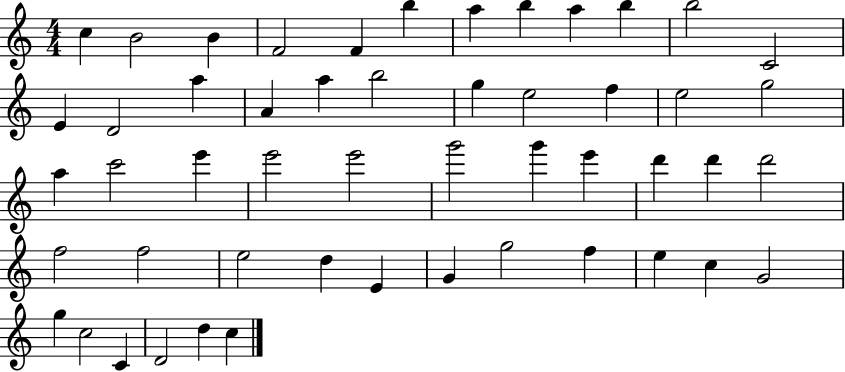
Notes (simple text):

C5/q B4/h B4/q F4/h F4/q B5/q A5/q B5/q A5/q B5/q B5/h C4/h E4/q D4/h A5/q A4/q A5/q B5/h G5/q E5/h F5/q E5/h G5/h A5/q C6/h E6/q E6/h E6/h G6/h G6/q E6/q D6/q D6/q D6/h F5/h F5/h E5/h D5/q E4/q G4/q G5/h F5/q E5/q C5/q G4/h G5/q C5/h C4/q D4/h D5/q C5/q